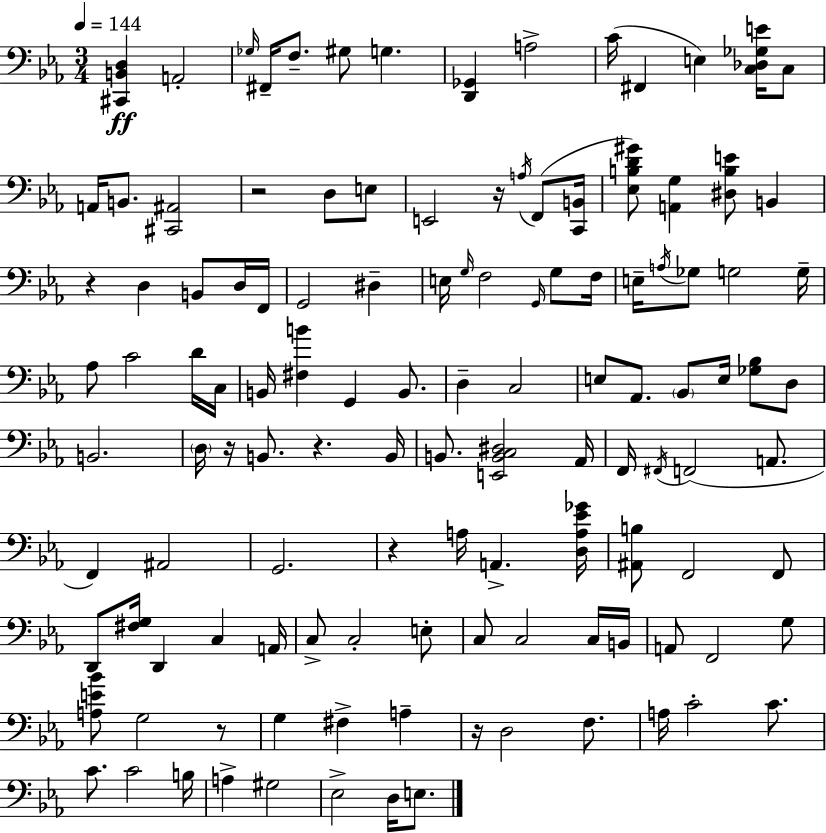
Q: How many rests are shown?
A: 8